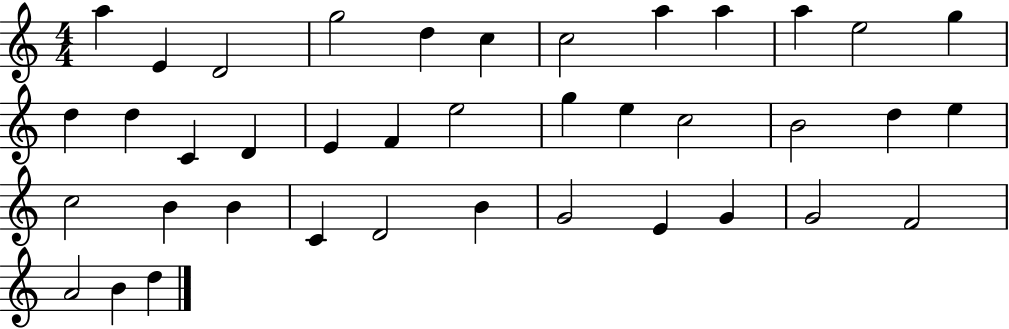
A5/q E4/q D4/h G5/h D5/q C5/q C5/h A5/q A5/q A5/q E5/h G5/q D5/q D5/q C4/q D4/q E4/q F4/q E5/h G5/q E5/q C5/h B4/h D5/q E5/q C5/h B4/q B4/q C4/q D4/h B4/q G4/h E4/q G4/q G4/h F4/h A4/h B4/q D5/q